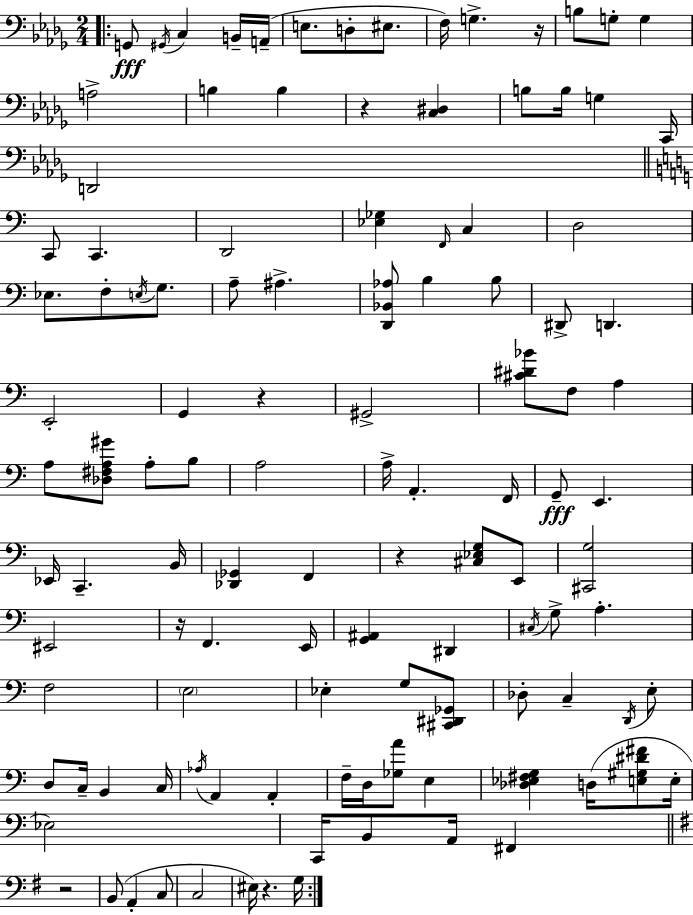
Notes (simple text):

G2/e {G#2/s} C3/q B2/s A2/s E3/e. D3/e E#3/e. F3/s G3/q. R/s B3/e G3/e G3/q A3/h B3/q B3/q R/q [C3,D#3]/q B3/e B3/s G3/q C2/s D2/h C2/e C2/q. D2/h [Eb3,Gb3]/q {F2/s} C3/q D3/h Eb3/e. F3/e {E3/s} G3/e. A3/e A#3/q. [D2,Bb2,Ab3]/e B3/q B3/e D#2/e D2/q. E2/h G2/q R/q G#2/h [C#4,D#4,Bb4]/e F3/e A3/q A3/e [Db3,F#3,A3,G#4]/e A3/e B3/e A3/h A3/s A2/q. F2/s G2/e E2/q. Eb2/s C2/q. B2/s [Db2,Gb2]/q F2/q R/q [C#3,Eb3,G3]/e E2/e [C#2,G3]/h E#2/h R/s F2/q. E2/s [G2,A#2]/q D#2/q {C#3/s} G3/e A3/q. F3/h E3/h Eb3/q G3/e [C#2,D#2,Gb2]/e Db3/e C3/q {D2/s} E3/e D3/e C3/s B2/q C3/s {Ab3/s} A2/q A2/q F3/s D3/s [Gb3,A4]/e E3/q [Db3,Eb3,F#3,G3]/q D3/s [E3,G#3,D#4,F#4]/e E3/s Eb3/h C2/s B2/e A2/s F#2/q R/h B2/e A2/q C3/e C3/h E#3/s R/q. G3/s